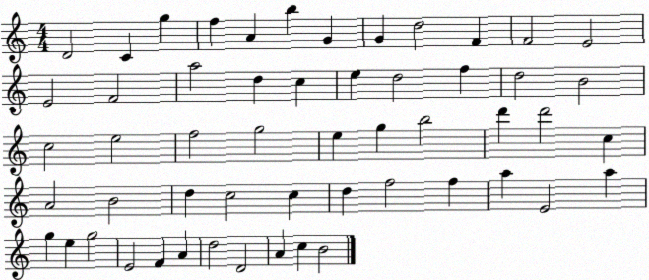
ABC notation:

X:1
T:
M:4/4
L:1/8
K:C
D4 C2 g2 | f2 A2 b2 G2 | G2 d4 F2 | F4 E4 |
E4 F4 | a4 d2 c2 | e2 d4 f2 | d4 B4 |
c4 e4 | f4 g4 | e2 g2 b4 | d'2 d'4 c2 |
A4 B4 | d2 c4 c2 | d2 f4 f2 | a2 E4 a2 |
g2 e2 g4 | E4 F2 A2 | d4 D4 | A2 c2 B4 |]